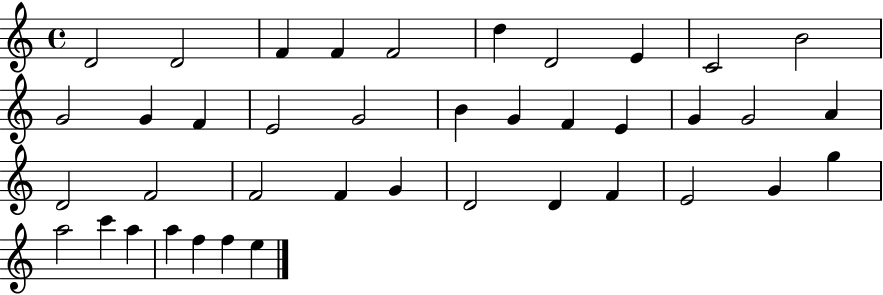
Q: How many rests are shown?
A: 0